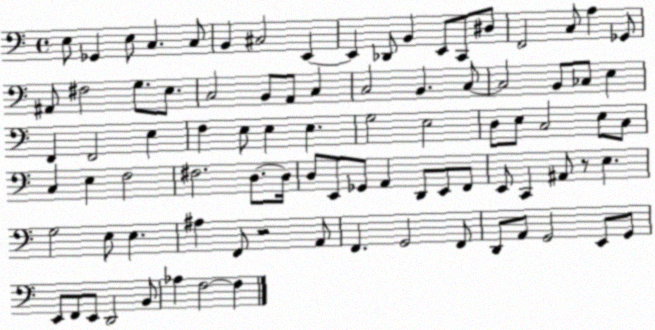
X:1
T:
M:C
L:1/8
K:C clef=bass
E, _G,,2 E, C,3 C, | B,,2 ^C,4 E,,2- | E,,2 _D,, B,,2 E,, C,, ^D, | F,,4 C, A,2 _G,, |
^A,, ^F,4 G,3/2 E,3/2 | C,4 B,, A,, C,2 | C,4 B,,3 C,- | C,4 B,, _C, E,2 |
F,,2 F,,4 E,2 | F,2 E, E,2 E,3 | G,4 E,4 | D, E, C,4 E, C, |
C,2 E,2 F,4 | ^F,6 D,3/2- D,/2 | D, E,, _G,, A,,2 D,, E,, F,, | E,, C,,2 ^A,, z E,3 |
G,4 E, E,3 | ^A,2 F,, z4 =A,, | F,,3 G,,4 F,, | D,, A,, G,,4 E,, G,, |
E,, F,, E,, D,,4 B,, | _A,2 F,4- F,2 |]